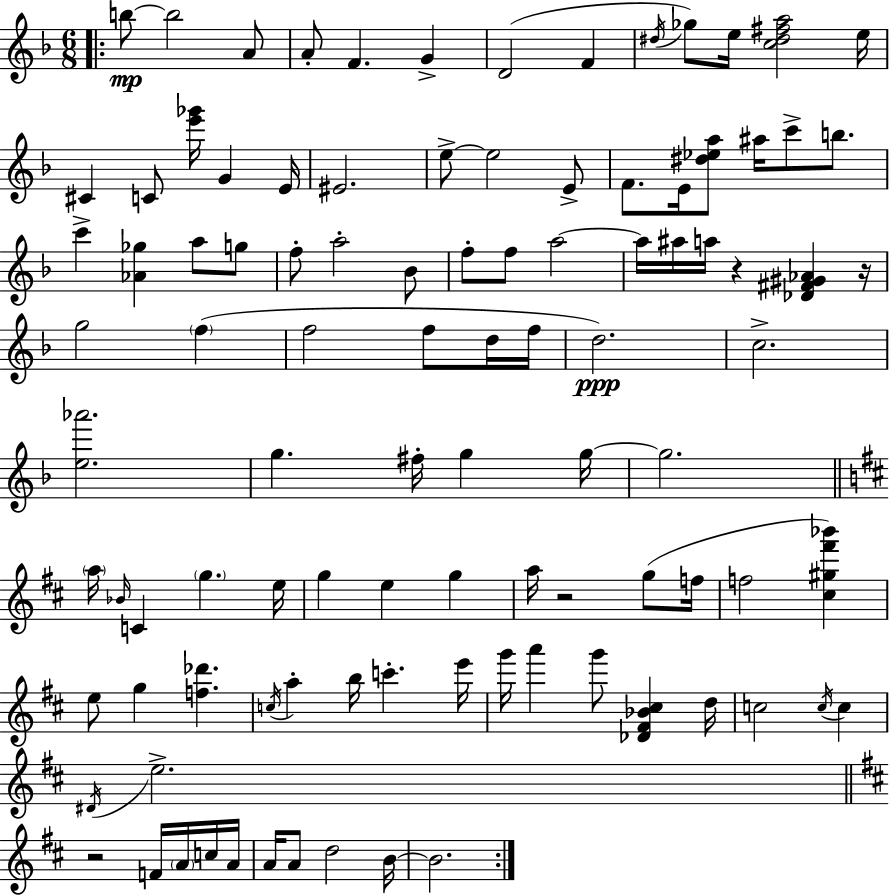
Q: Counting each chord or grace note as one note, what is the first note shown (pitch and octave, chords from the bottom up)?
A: B5